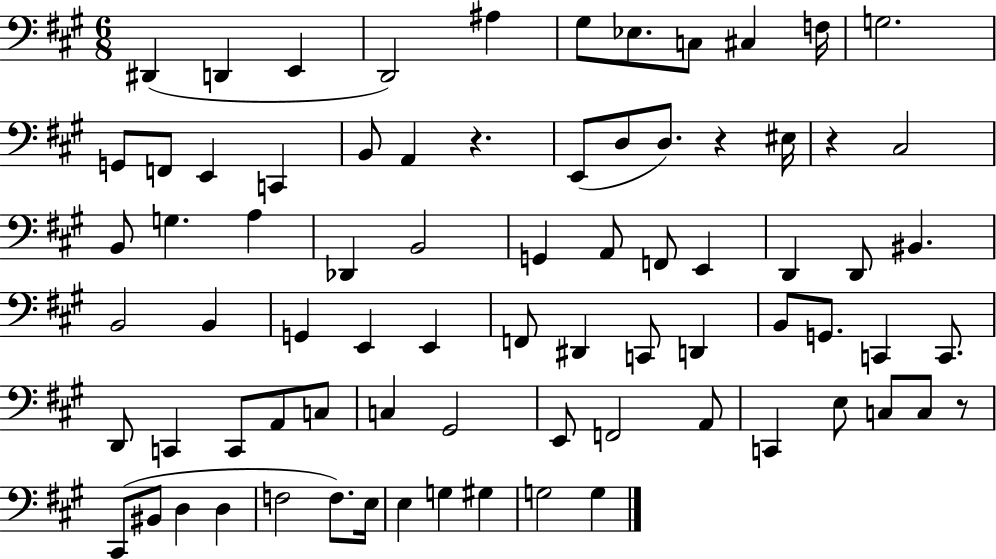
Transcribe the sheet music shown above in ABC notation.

X:1
T:
M:6/8
L:1/8
K:A clef=bass
(^D,,2 =D,,2 E,,2 | D,,4) ^A,2 | G, _E,3/2 =C, ^C,2 =F,/2 | =G,6 |
=G,, =F,, E,,2 =C,,2 | B,, A,,2 z3 | (E,, D, D,3/2) z2 ^E,/2 | z2 C,4 |
B,, =G,3 A,2 | _D,,2 B,,4 | =G,,2 A,, =F,, E,,2 | D,,2 D,, ^B,,3 |
B,,4 B,,2 | =G,,2 E,,2 E,,2 | =F,, ^D,,2 =C,, =D,,2 | B,, =G,,3/2 =C,,2 =C,,3/2 |
D,, =C,,2 =C,, A,, =C, | =C,2 G,,4 | E,, =F,,4 A,, | =C,,2 E, =C, =C, z |
(C,, ^B,, D,2 D,2 | =F,4 =F,3/2) E,/2 | E,2 =G,2 ^G,2 | =G,4 =G,2 |]